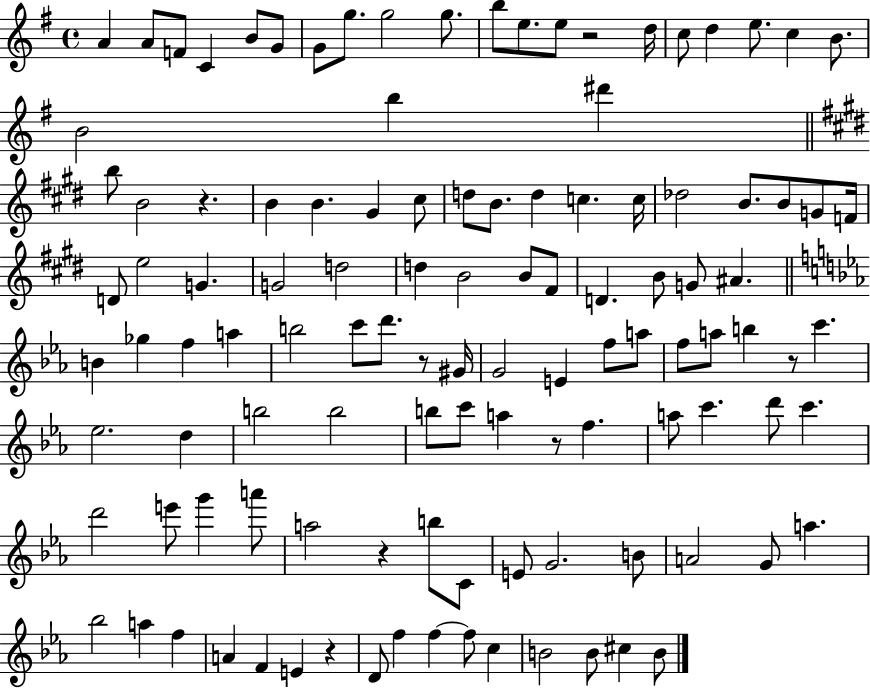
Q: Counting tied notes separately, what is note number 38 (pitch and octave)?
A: F4